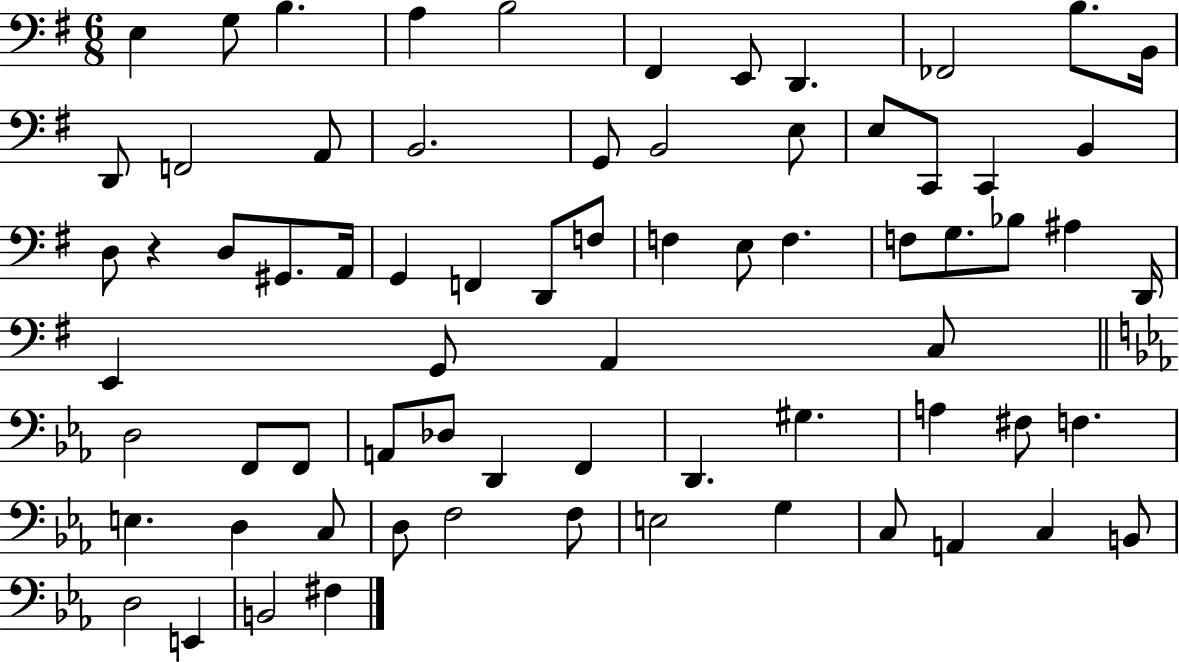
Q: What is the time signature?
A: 6/8